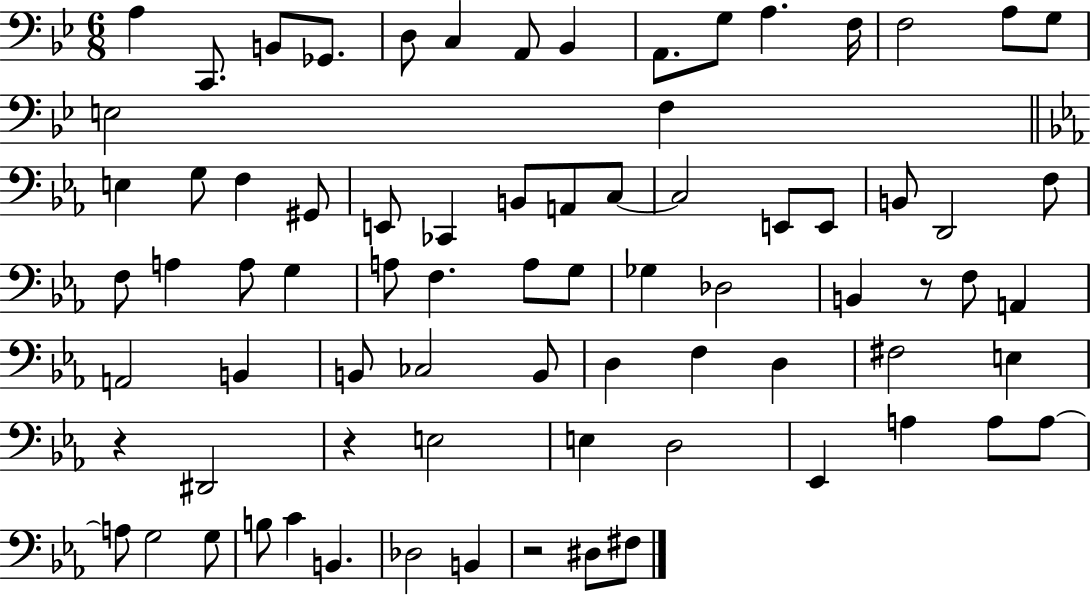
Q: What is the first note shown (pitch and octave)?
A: A3